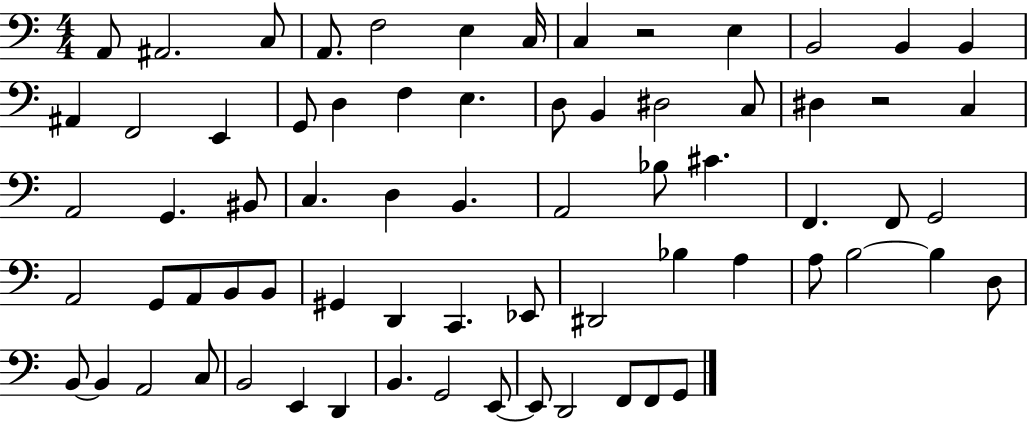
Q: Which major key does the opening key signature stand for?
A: C major